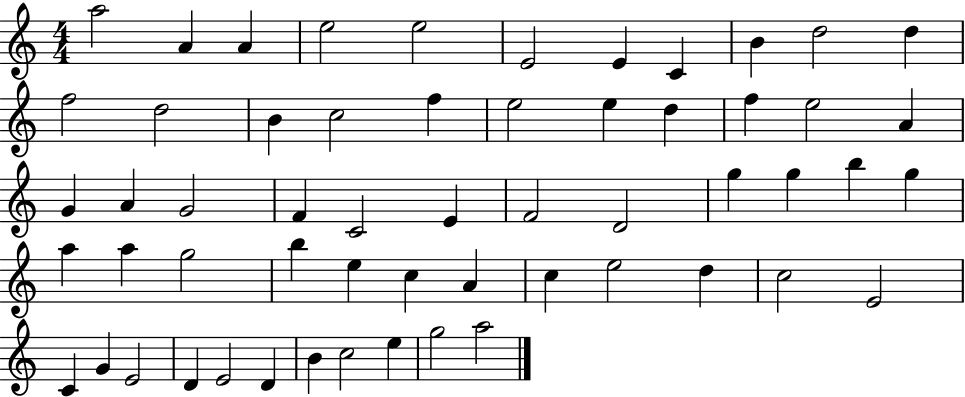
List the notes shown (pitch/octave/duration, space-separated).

A5/h A4/q A4/q E5/h E5/h E4/h E4/q C4/q B4/q D5/h D5/q F5/h D5/h B4/q C5/h F5/q E5/h E5/q D5/q F5/q E5/h A4/q G4/q A4/q G4/h F4/q C4/h E4/q F4/h D4/h G5/q G5/q B5/q G5/q A5/q A5/q G5/h B5/q E5/q C5/q A4/q C5/q E5/h D5/q C5/h E4/h C4/q G4/q E4/h D4/q E4/h D4/q B4/q C5/h E5/q G5/h A5/h